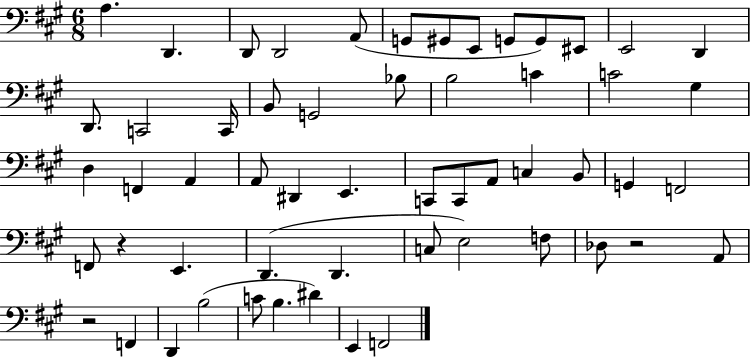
{
  \clef bass
  \numericTimeSignature
  \time 6/8
  \key a \major
  a4. d,4. | d,8 d,2 a,8( | g,8 gis,8 e,8 g,8 g,8) eis,8 | e,2 d,4 | \break d,8. c,2 c,16 | b,8 g,2 bes8 | b2 c'4 | c'2 gis4 | \break d4 f,4 a,4 | a,8 dis,4 e,4. | c,8 c,8 a,8 c4 b,8 | g,4 f,2 | \break f,8 r4 e,4. | d,4.( d,4. | c8 e2) f8 | des8 r2 a,8 | \break r2 f,4 | d,4 b2( | c'8 b4. dis'4) | e,4 f,2 | \break \bar "|."
}